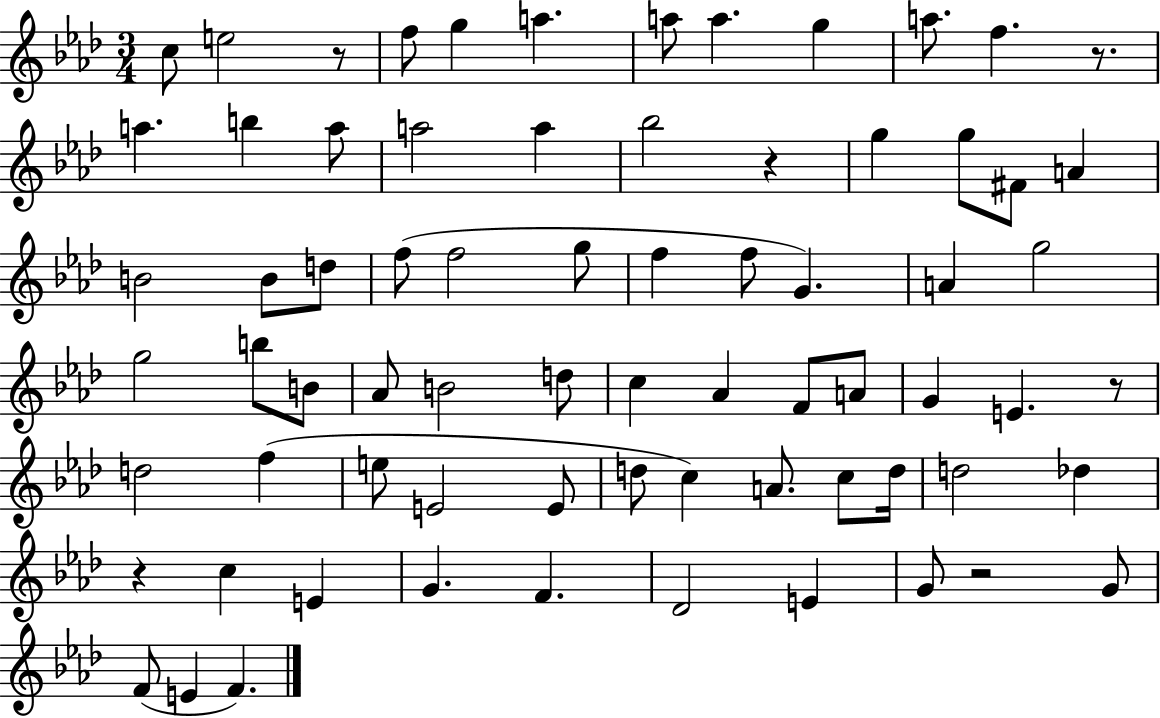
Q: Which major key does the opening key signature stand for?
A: Ab major